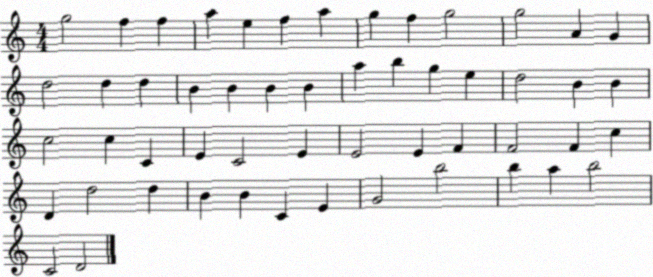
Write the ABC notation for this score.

X:1
T:
M:4/4
L:1/8
K:C
g4 f2 f2 | a2 e2 f2 a2 | g2 f2 g4 | g4 A2 G2 |
d4 d2 d2 | B2 B2 B2 B2 | a2 b2 g2 e2 | d4 B2 B2 |
c4 c2 C2 | E2 C4 E2 | E4 E2 F2 | F4 F2 c2 |
D2 d4 d2 | B2 B2 C2 E2 | G4 b4 | b2 a2 b4 |
C4 D4 |]